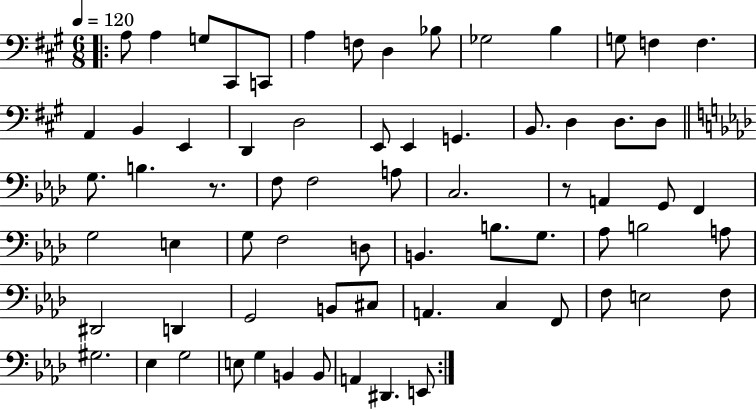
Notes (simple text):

A3/e A3/q G3/e C#2/e C2/e A3/q F3/e D3/q Bb3/e Gb3/h B3/q G3/e F3/q F3/q. A2/q B2/q E2/q D2/q D3/h E2/e E2/q G2/q. B2/e. D3/q D3/e. D3/e G3/e. B3/q. R/e. F3/e F3/h A3/e C3/h. R/e A2/q G2/e F2/q G3/h E3/q G3/e F3/h D3/e B2/q. B3/e. G3/e. Ab3/e B3/h A3/e D#2/h D2/q G2/h B2/e C#3/e A2/q. C3/q F2/e F3/e E3/h F3/e G#3/h. Eb3/q G3/h E3/e G3/q B2/q B2/e A2/q D#2/q. E2/e